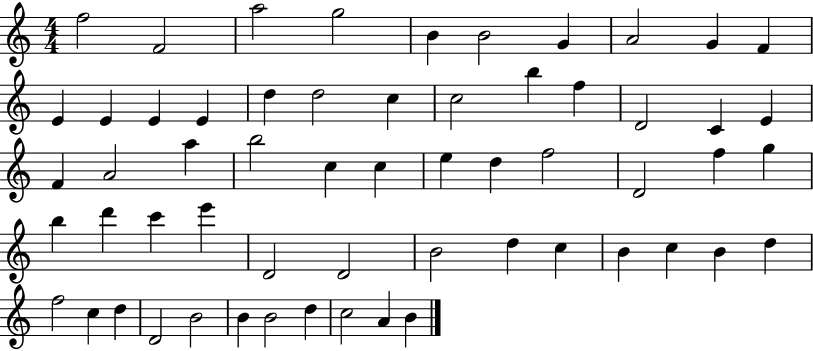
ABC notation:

X:1
T:
M:4/4
L:1/8
K:C
f4 F4 | a4 g4 | B2 B4 G2 | A4 G2 F2 |
E2 E2 E2 E2 | d2 d4 c2 | c4 b2 f2 | D4 C2 E2 |
F2 A4 a2 | b4 c2 c2 | e2 d2 f4 | D4 f2 g2 |
b2 d'2 c'2 e'2 | D4 D4 | B4 d2 c2 | B2 c2 B2 d2 |
f4 c2 d2 | D4 B4 | B2 B4 d2 | c4 A2 B2 |]